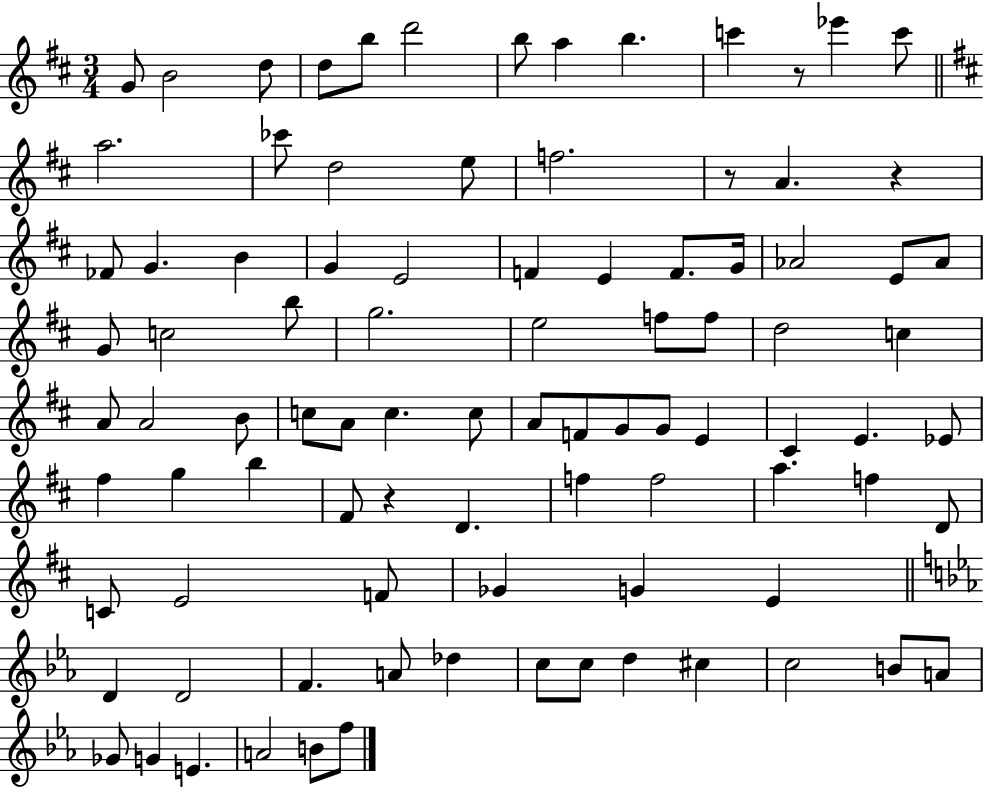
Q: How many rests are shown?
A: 4